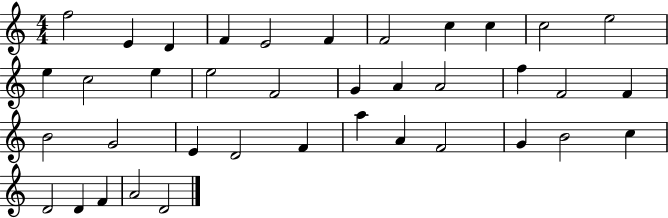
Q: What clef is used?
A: treble